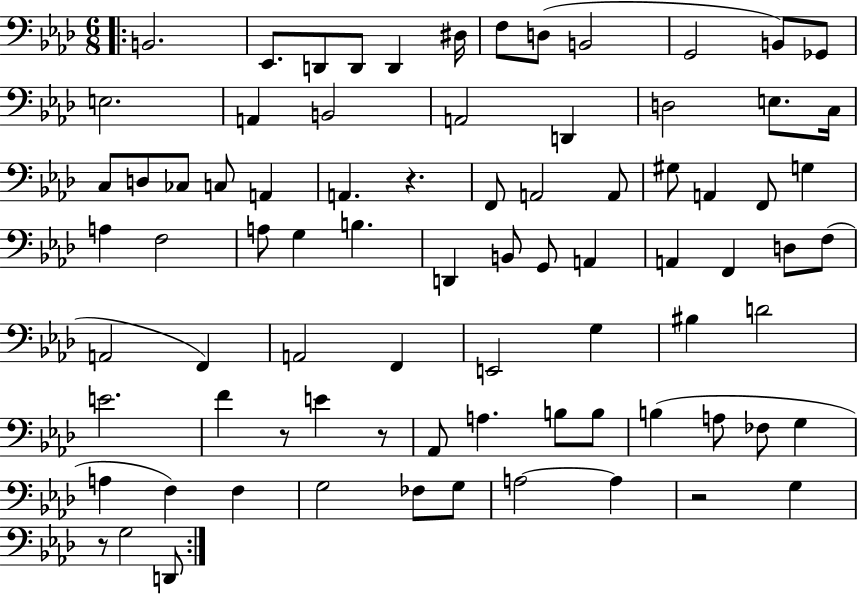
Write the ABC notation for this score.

X:1
T:
M:6/8
L:1/8
K:Ab clef=bass
|: =B,,6 | E,,3/2 =D,, =D,, =D,,2 ^D,/2 | F, (=D, =B,,4 | G,,4 =B,,) _G,, |
=E,6 | =A,,2 =B,,4 | =A,,4 =D,,2 | =D,4 =E,3/2 C,/2 |
C, =D, _C, =C, =A,,2 | =A,,3 z3 | F,, =A,,4 =A,, | ^G, =A,,2 F,, =G,2 |
=A,2 F,4 | =A, G,2 =B,3 | =D,,2 =B,, G,, =A,,2 | =A,,2 F,,2 =D, (F, |
=A,,4 F,,2) | =A,,4 F,,2 | =E,,4 G,2 | ^B,2 =D4 |
=E6 | F2 z =E2 z | A,, =A,3 =B, =B, | (=B,2 =A, _F, G,2 |
=A,2 F,2) F,2 | G,4 _F, G, | =A,4- =A,2 | z4 G,2 |
z G,4 =D,, :|